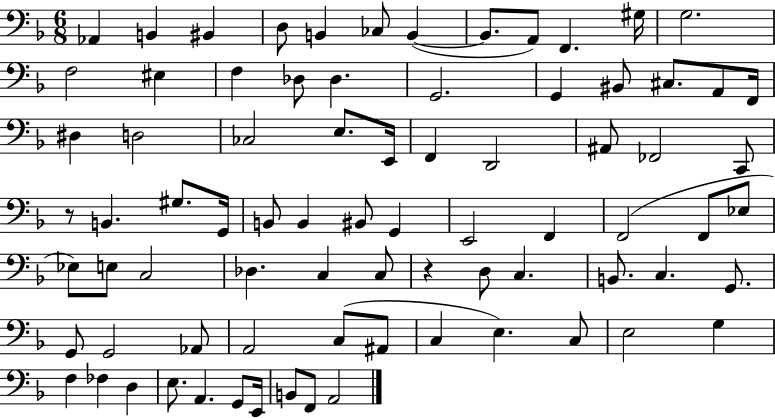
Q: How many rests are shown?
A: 2